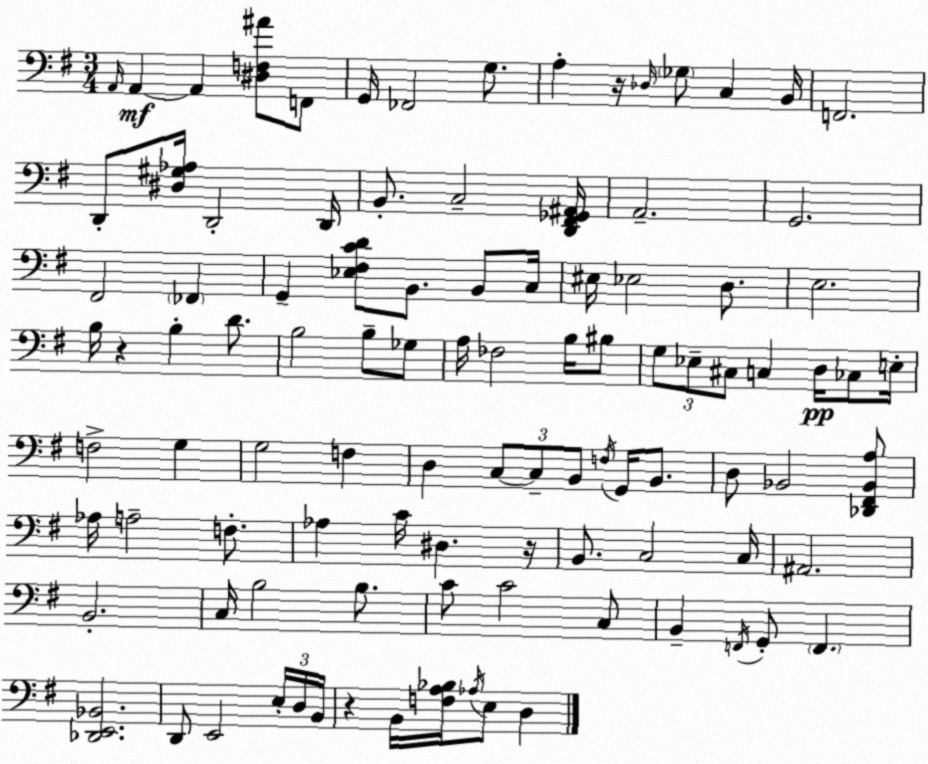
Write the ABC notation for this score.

X:1
T:
M:3/4
L:1/8
K:Em clef=bass
{A,,/2} !mf!A,,2- A,,2 [^D,=F,^A] =F,, | G,,/2 _F,,4 G,3/2 | .A,2 z/2 {_D,/2} _G, C,2 B,,/2 | =F,,6 |
.D,, [^D,^G,_A,]/2 .=D,,4 =D,,/2 | .B,,3/2 !tenuto!C,4 [D,,F,,_G,,^A,,]/2 | !tenuto!A,,6 | G,,6 |
F,,4 _F,,2 | !tenuto!G,,2 [_E,F,CD] B,,3/2 B,, C,/2 | ^E,/2 _E,4 D,3/2 | E,6 |
B,/2 z2 .B,2 D3/2 | B,4 !tenuto!B, _G, | A,/2 _F,4 B,/2 ^B, | (3G, !tenuto!_E, ^C, =C,2 !pp!D,/2 _C, .=E,/2 |
!accent!=F,4 G,2 | G,4 =F,2 | D,2 (3C,- !tenuto!C, B,, {/=F,/2} G,,/2 B,,3/2 | D, _B,,4 [_D,,F,,_B,,A,] |
_A,/2 !tenuto!=A,4 .=F,3/2 | _A,2 C/2 ^D,3 z/2 | B,,3/2 C,4 C,/2 | ^A,,6 |
.B,,6 | C,/2 B,4 B,3/2 | C C4 C, | !tenuto!B,,2 {/=F,,/2} .G,, =F,,3 |
[_D,,E,,_B,,]6 | D,, E,,4 (3.E,/2 D,/2 B,,/2 | z2 B,,/2 [=F,A,_B,]/2 {/_A,/2} E, D,2 |]